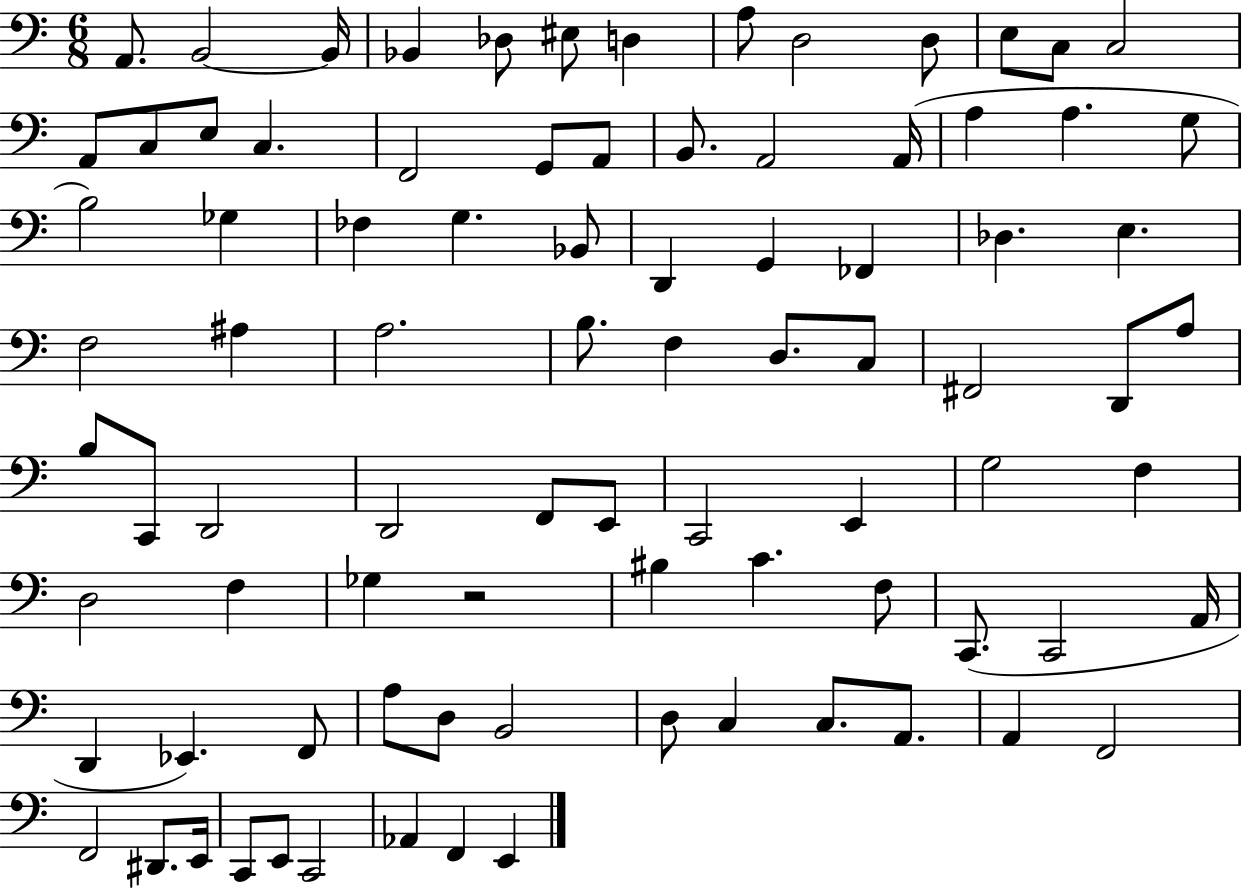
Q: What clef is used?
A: bass